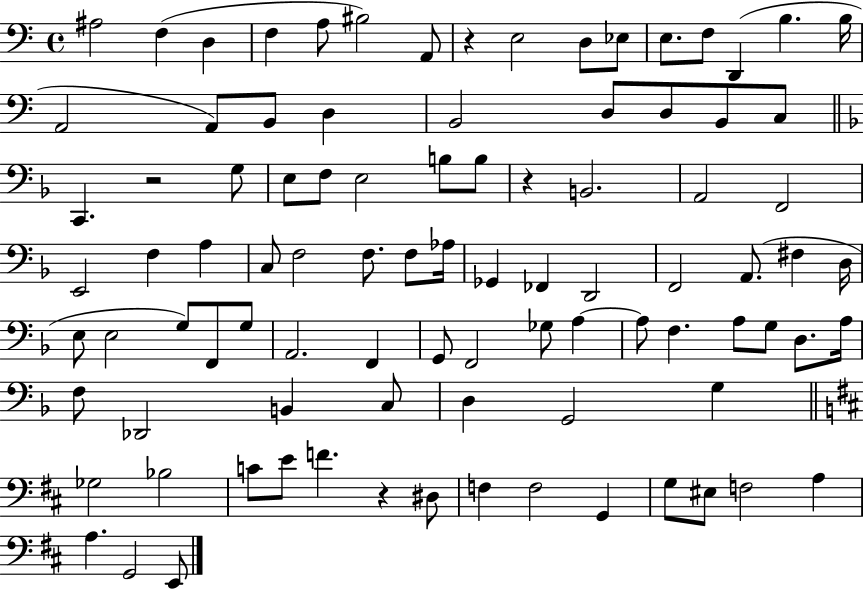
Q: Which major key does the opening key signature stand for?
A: C major